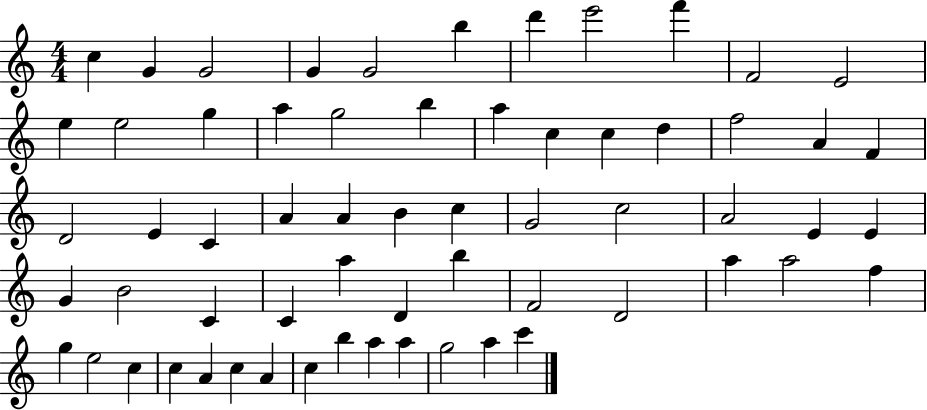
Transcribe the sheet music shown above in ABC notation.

X:1
T:
M:4/4
L:1/8
K:C
c2 G2 G4 | G2 G4 b2 | d'2 e'4 f'2 | F4 E4 |
e2 e4 g2 | a2 g4 b2 | a2 c2 c2 d2 | f4 A2 F2 |
D4 E2 C2 | A2 A2 B2 c2 | G4 c4 | A4 E2 E2 |
G2 B4 C2 | C2 a2 D2 b2 | F4 D4 | a2 a4 f2 |
g2 e4 c2 | c2 A2 c2 A2 | c2 b2 a2 a2 | g4 a2 c'2 |]